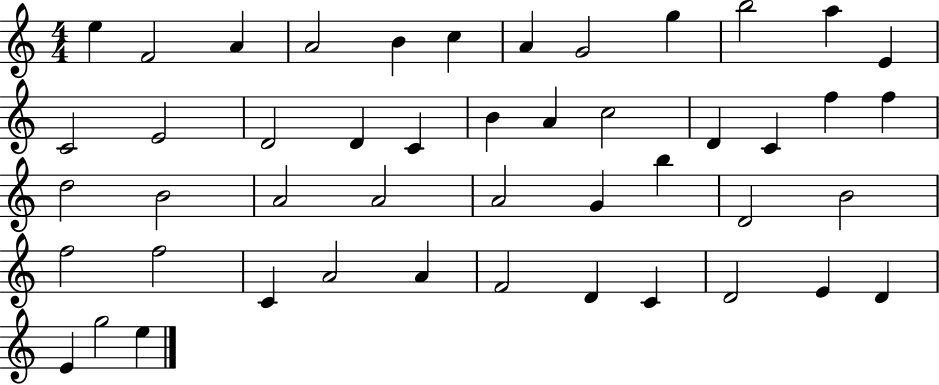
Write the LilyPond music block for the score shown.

{
  \clef treble
  \numericTimeSignature
  \time 4/4
  \key c \major
  e''4 f'2 a'4 | a'2 b'4 c''4 | a'4 g'2 g''4 | b''2 a''4 e'4 | \break c'2 e'2 | d'2 d'4 c'4 | b'4 a'4 c''2 | d'4 c'4 f''4 f''4 | \break d''2 b'2 | a'2 a'2 | a'2 g'4 b''4 | d'2 b'2 | \break f''2 f''2 | c'4 a'2 a'4 | f'2 d'4 c'4 | d'2 e'4 d'4 | \break e'4 g''2 e''4 | \bar "|."
}